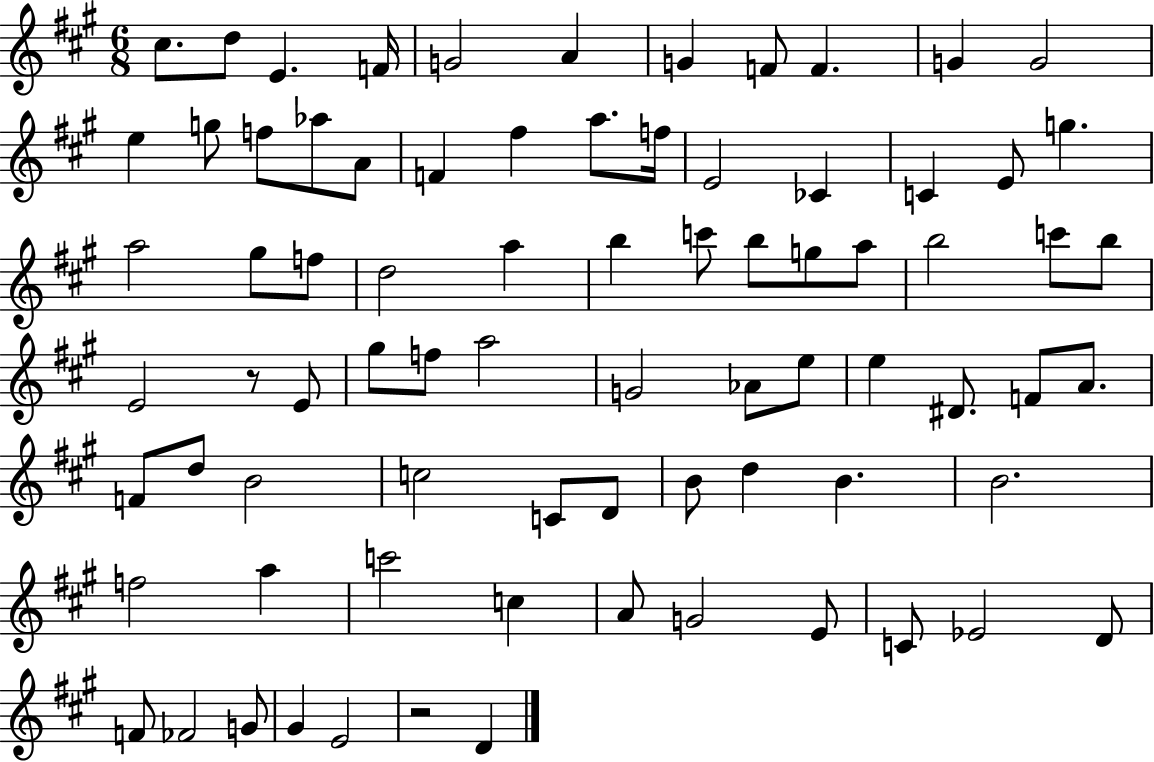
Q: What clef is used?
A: treble